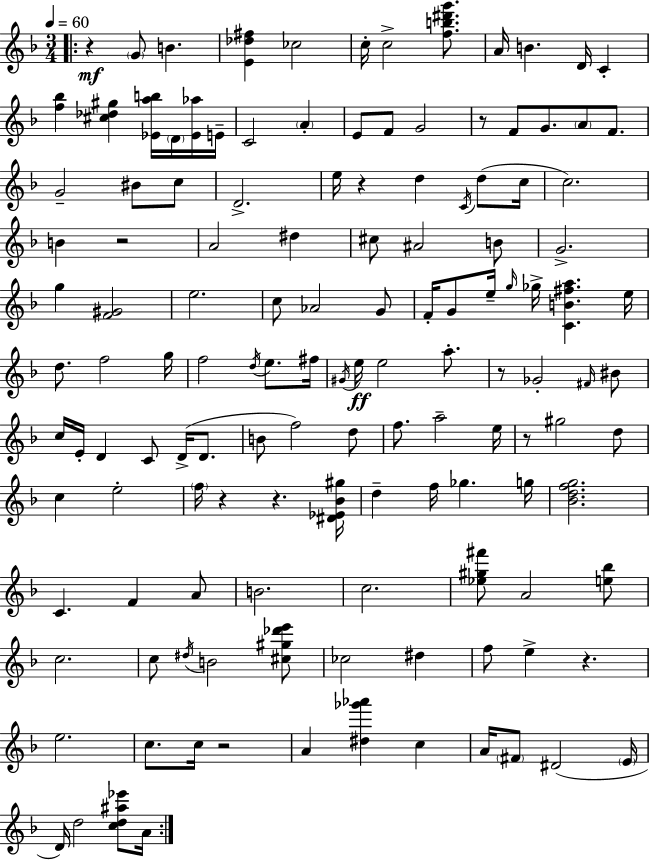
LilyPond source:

{
  \clef treble
  \numericTimeSignature
  \time 3/4
  \key f \major
  \tempo 4 = 60
  \repeat volta 2 { \bar ".|:" r4\mf \parenthesize g'8 b'4. | <e' des'' fis''>4 ces''2 | c''16-. c''2-> <f'' b'' dis''' g'''>8. | a'16 b'4. d'16 c'4-. | \break <f'' bes''>4 <cis'' des'' gis''>4 <ees' a'' b''>16 \parenthesize d'16 <ees' aes''>16 e'16-- | c'2 \parenthesize a'4-. | e'8 f'8 g'2 | r8 f'8 g'8. \parenthesize a'8 f'8. | \break g'2-- bis'8 c''8 | d'2.-> | e''16 r4 d''4 \acciaccatura { c'16 } d''8( c''16 | c''2.) | \break b'4 r2 | a'2 dis''4 | cis''8 ais'2 b'8 | g'2.-> | \break g''4 <f' gis'>2 | e''2. | c''8 aes'2 g'8 | f'16-. g'8 e''16-- \grace { g''16 } ges''16-> <c' b' fis'' a''>4. e''16 | \break d''8. f''2 g''16 | f''2 \acciaccatura { d''16 } e''8. fis''16 | \acciaccatura { gis'16 }\ff e''16 e''2 a''8.-. | r8 ges'2-. \grace { fis'16 } bis'8 | \break c''16 e'16-. d'4 c'8 d'16->( d'8. | b'8 f''2) d''8 | f''8. a''2-- e''16 | r8 gis''2 d''8 | \break c''4 e''2-. | \parenthesize f''16 r4 r4. <dis' ees' bes' gis''>16 | d''4-- f''16 ges''4. g''16 | <bes' d'' f'' g''>2. | \break c'4. f'4 a'8 | b'2. | c''2. | <ees'' gis'' fis'''>8 a'2 <e'' bes''>8 | \break c''2. | c''8 \acciaccatura { dis''16 } b'2 <cis'' gis'' des''' e'''>8 | ces''2 dis''4 | f''8 e''4-> r4. | \break e''2. | c''8. c''16 r2 | a'4 <dis'' ges''' aes'''>4 c''4 | a'16 \parenthesize fis'8 dis'2( \parenthesize e'16 | \break d'16) d''2 <c'' d'' ais'' ees'''>8 a'16 | }
}